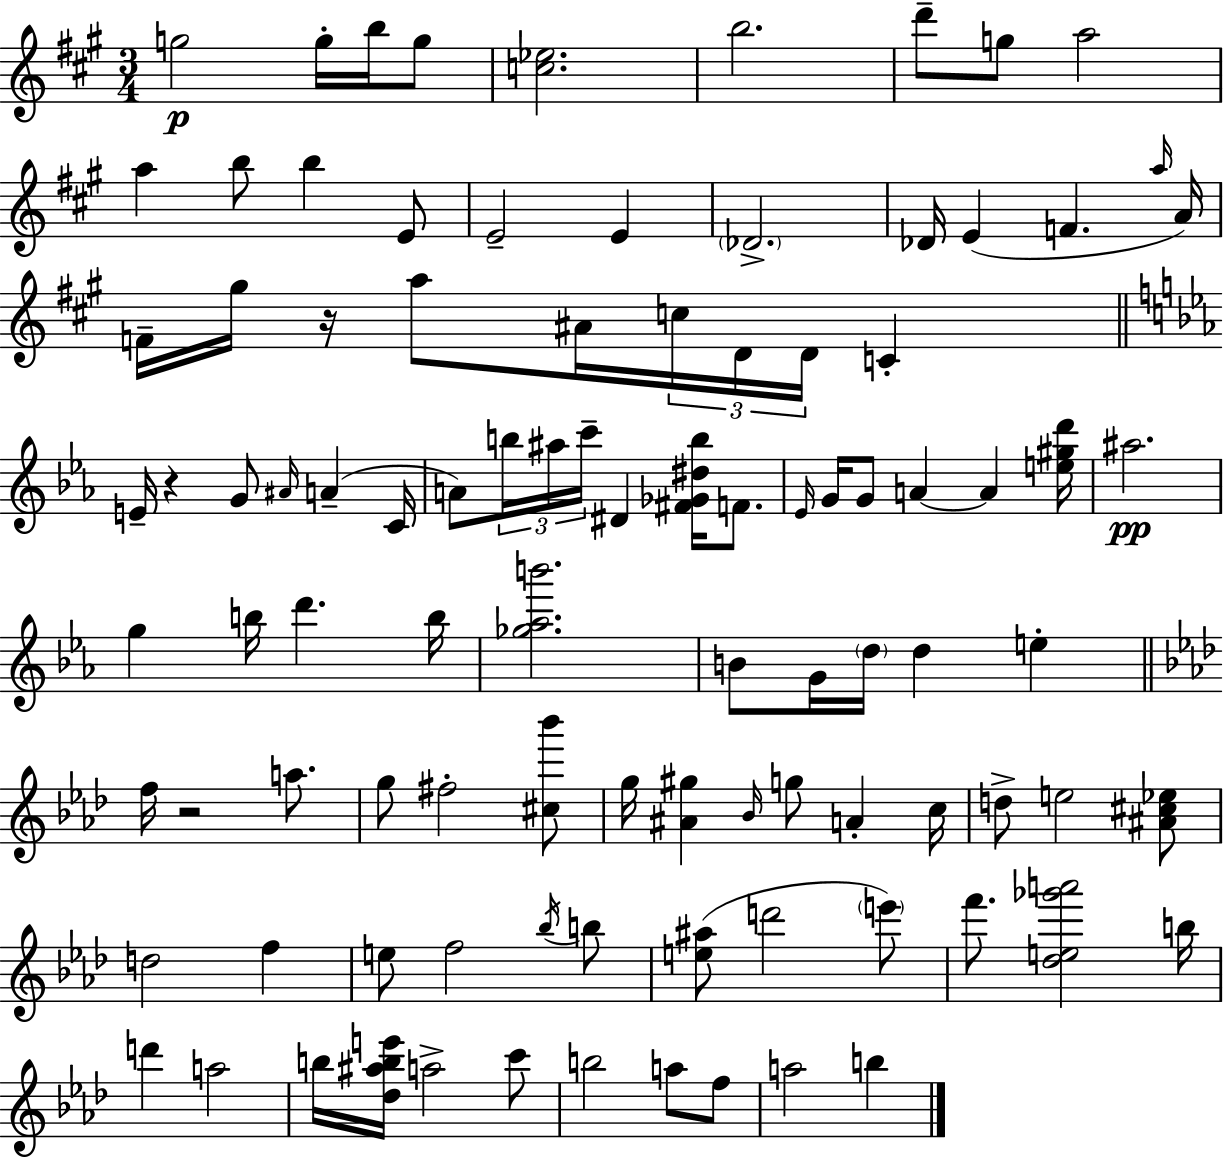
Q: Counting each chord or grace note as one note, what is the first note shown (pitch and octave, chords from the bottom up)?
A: G5